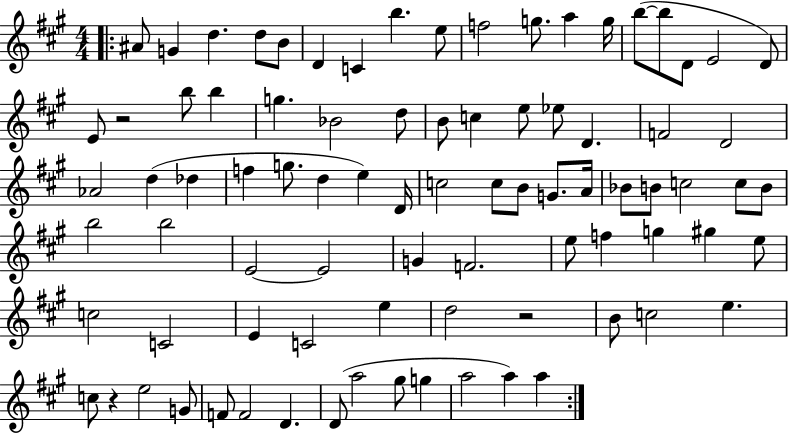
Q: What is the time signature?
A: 4/4